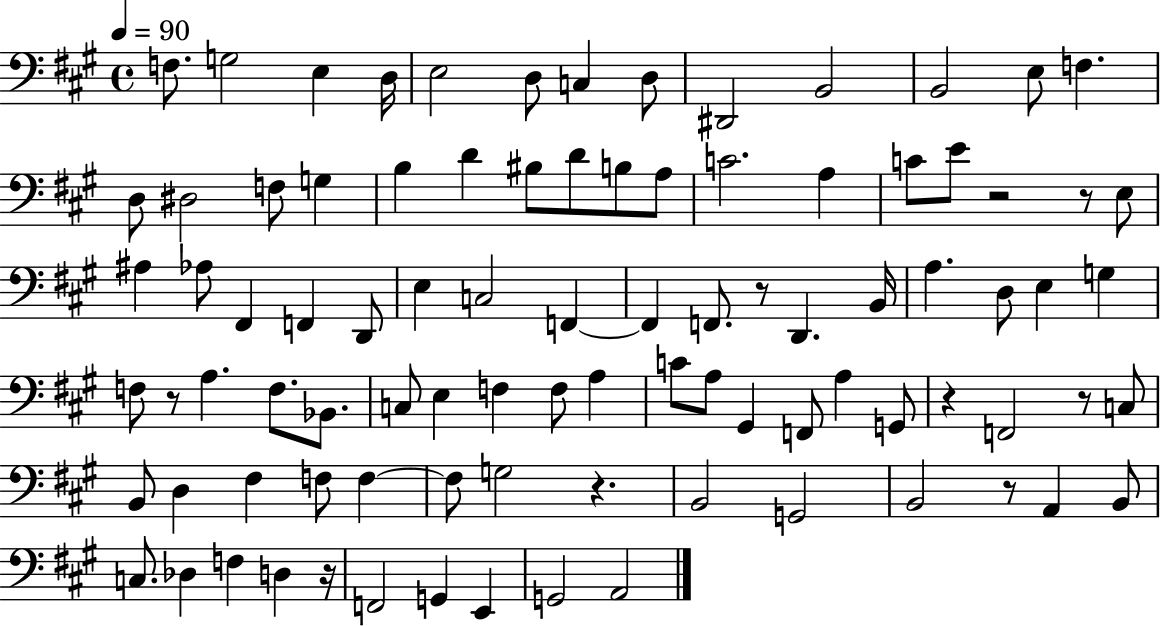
F3/e. G3/h E3/q D3/s E3/h D3/e C3/q D3/e D#2/h B2/h B2/h E3/e F3/q. D3/e D#3/h F3/e G3/q B3/q D4/q B#3/e D4/e B3/e A3/e C4/h. A3/q C4/e E4/e R/h R/e E3/e A#3/q Ab3/e F#2/q F2/q D2/e E3/q C3/h F2/q F2/q F2/e. R/e D2/q. B2/s A3/q. D3/e E3/q G3/q F3/e R/e A3/q. F3/e. Bb2/e. C3/e E3/q F3/q F3/e A3/q C4/e A3/e G#2/q F2/e A3/q G2/e R/q F2/h R/e C3/e B2/e D3/q F#3/q F3/e F3/q F3/e G3/h R/q. B2/h G2/h B2/h R/e A2/q B2/e C3/e. Db3/q F3/q D3/q R/s F2/h G2/q E2/q G2/h A2/h